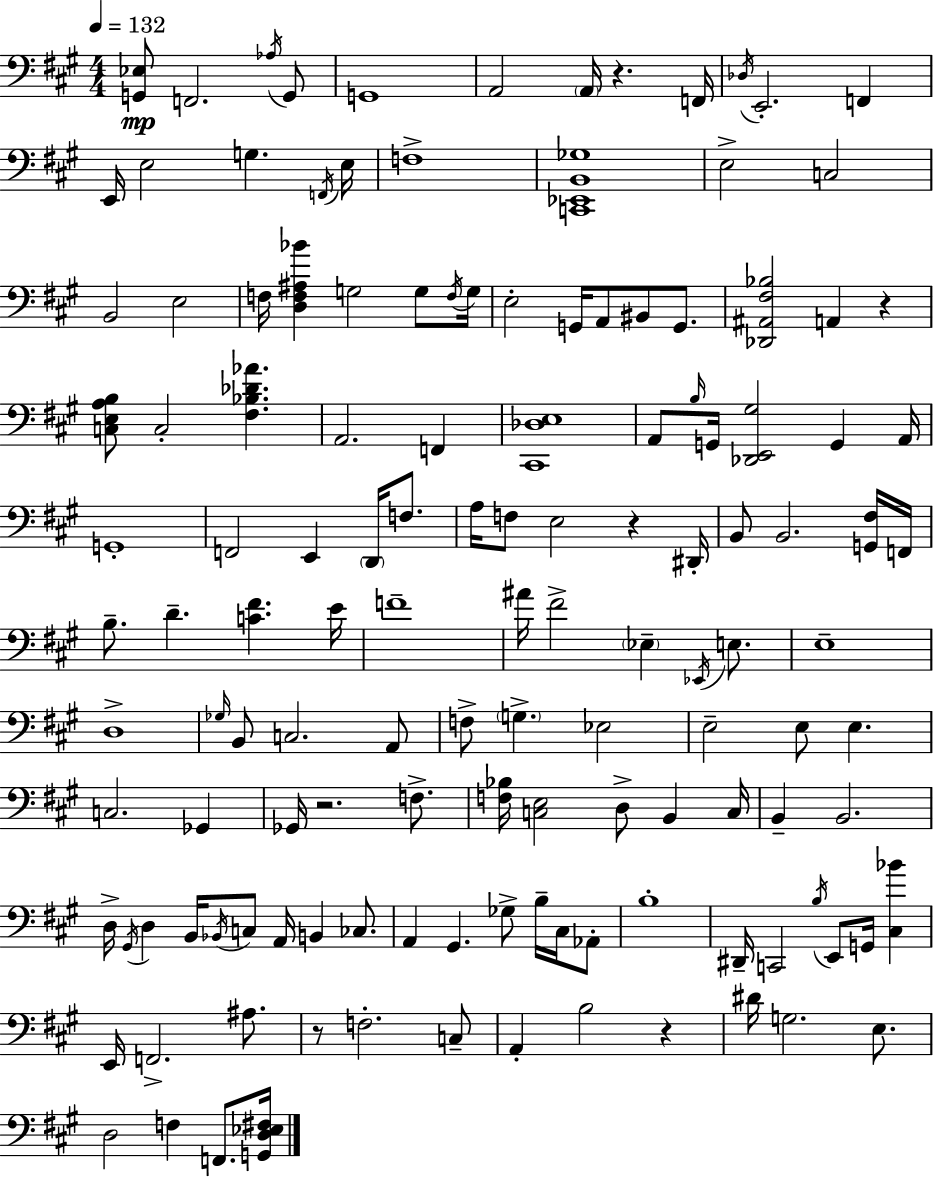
{
  \clef bass
  \numericTimeSignature
  \time 4/4
  \key a \major
  \tempo 4 = 132
  <g, ees>8\mp f,2. \acciaccatura { aes16 } g,8 | g,1 | a,2 \parenthesize a,16 r4. f,16 | \acciaccatura { des16 } e,2.-. f,4 | \break e,16 e2 g4. \acciaccatura { f,16 } e16 | f1-> | <c, ees, b, ges>1 | e2-> c2 | \break b,2 e2 | f16 <d f ais bes'>4 g2 g8 \acciaccatura { f16 } g16 | e2-. g,16 a,8 bis,8 g,8. | <des, ais, fis bes>2 a,4 r4 | \break <c e a b>8 c2-. <fis bes des' aes'>4. | a,2. f,4 | <cis, des e>1 | a,8 \grace { b16 } g,16 <des, e, gis>2 g,4 a,16 | \break g,1-. | f,2 e,4 \parenthesize d,16 f8. | a16 f8 e2 r4 dis,16-. | b,8 b,2. <g, fis>16 f,16 | \break b8.-- d'4.-- <c' fis'>4. e'16 | f'1-- | ais'16 fis'2-> \parenthesize ees4-- \acciaccatura { ees,16 } e8. | e1-- | \break d1-> | \grace { ges16 } b,8 c2. a,8 | f8-> \parenthesize g4.-> ees2 | e2-- e8 e4. | \break c2. ges,4 | ges,16 r2. f8.-> | <f bes>16 <c e>2 d8-> b,4 c16 | b,4-- b,2. | \break d16-> \acciaccatura { gis,16 } d4 b,16 \acciaccatura { bes,16 } c8 a,16 b,4 ces8. | a,4 gis,4. ges8-> b16-- cis16 aes,8-. | b1-. | dis,16-- c,2 \acciaccatura { b16 } e,8 g,16 <cis bes'>4 | \break e,16 f,2.-> ais8. | r8 f2.-. c8-- | a,4-. b2 r4 | dis'16 g2. e8. | \break d2 f4 f,8. <g, d ees fis>16 | \bar "|."
}